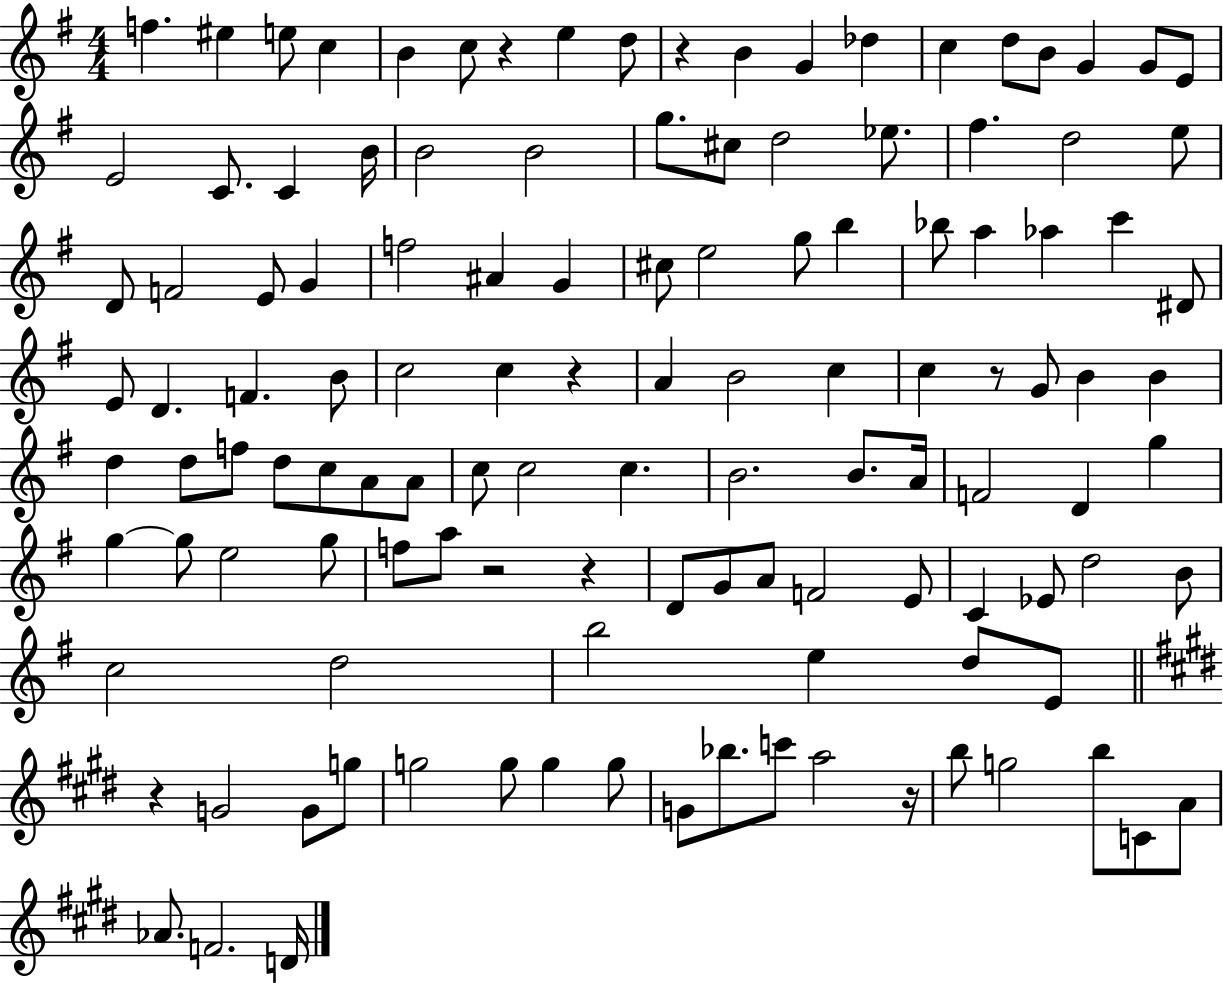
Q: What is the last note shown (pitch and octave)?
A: D4